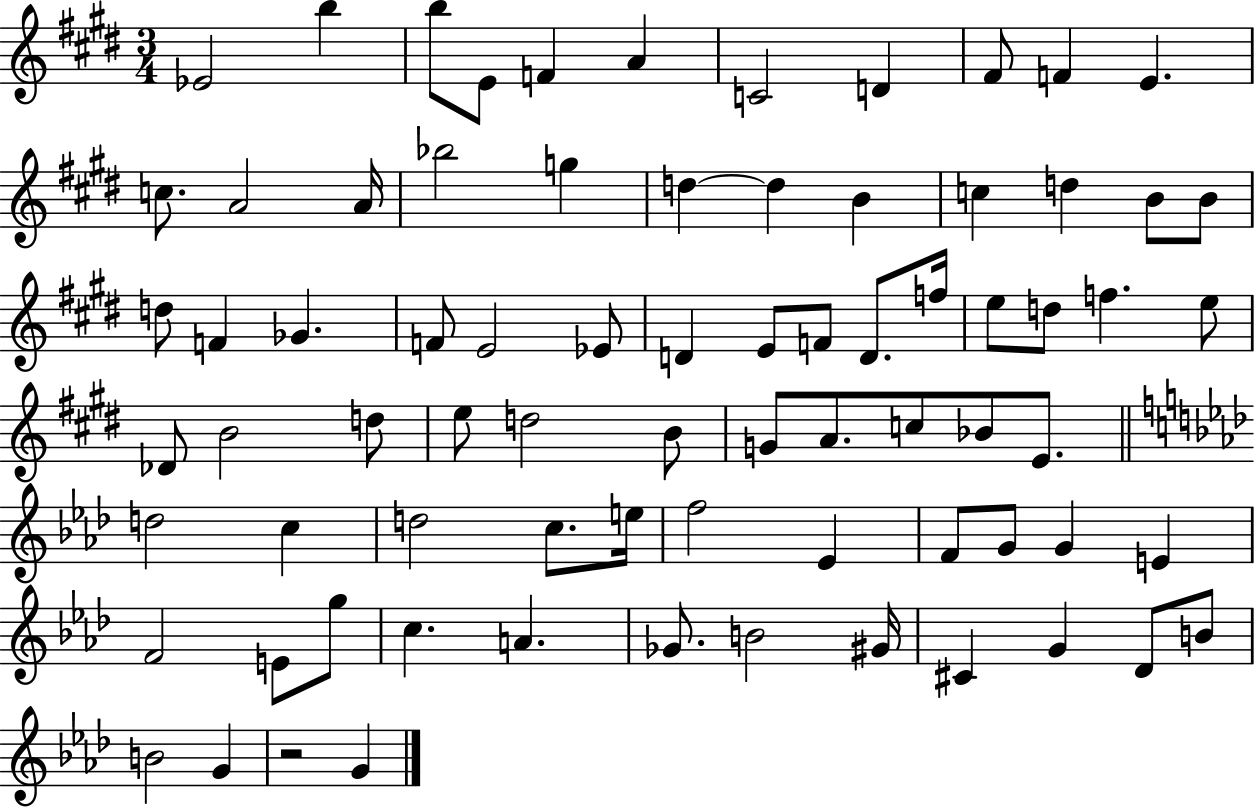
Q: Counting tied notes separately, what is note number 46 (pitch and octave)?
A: A4